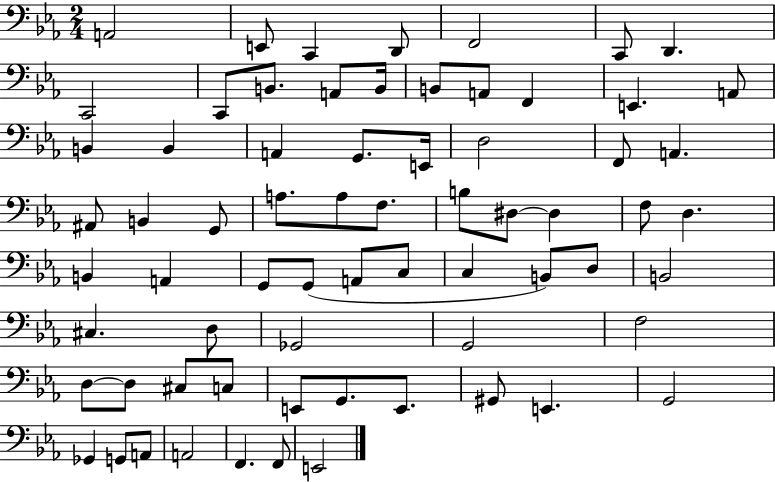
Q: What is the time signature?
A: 2/4